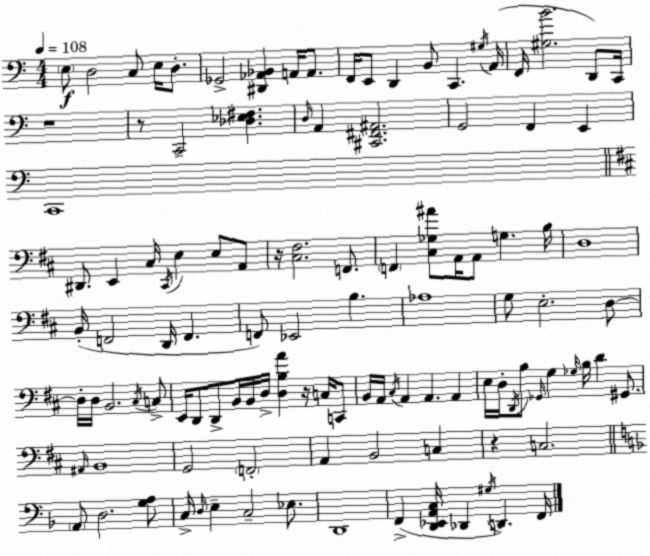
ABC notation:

X:1
T:
M:4/4
L:1/8
Q:1/4=108
K:C clef=bass
!f!E, D,4 C, E,/2 .D,3/2 | !accent!_G,,4 [^D,,_A,,_B,,]2 =A,,/2 =A,,3/2 | F,,/2 E,, D,,2 B,, C,,3 {/^G,/2} (A,,/2 | F,,/2 [^G,B]6 D,,) C,,/2 |
z8 | z !tenuto!C,,4 [_D,_E,^F,]3 | {D,/2} A,,2 [^C,,^F,,^A,,]6 | G,,4 F,,2 E,,2 |
C,,8 ||
K:D clef=bass
^D,,3/2 E,,2 C,/2 {/C,,/2} E,2 E, A,, | z/2 [C,F,]6 =F,,3/2 | =F,,2 [C,_G,^A] =A,,/2 =A,, =G,3 B,/2 | D,8 |
(.B,,/2 =F,,4 D,,/2 =F,,3 | =F,,) _E,,4 B,3 | _A,8 | G, .E,6 D,- |
.D,/2 D,/2 B,,6 {/C,/2} !accent!=C, | E,,/2 D,, !accent!D,, B,,/2 B,,/2 !accent!D,/2 [D,B,A]2 z/2 =C,/2 =C,, | B,,/2 A,,/2 {/C,/2} A,,2 A,,3 A,,2 | E,/2 .D,/2 {/D,,/2} B, {_G,,/2} =G,2 {_G,/2} B,/2 D2 ^G,,3/2 |
{^A,,/2} B,,8 | G,,4 .=F,,4 | A,,2 B,,4 =C,2 | z2 =C,6 ||
K:Dm clef=bass
A,, D,6 [G,A,] | !accent!C,/2 {D,/2} !tenuto!E,2 !tenuto!C,4 _E,3/2 | D,,8 | (!accent!F,,2 [D,,_E,,A,,C,]/2 _D,,2 {/^G,/2} =D,,3) F,,/2 |]